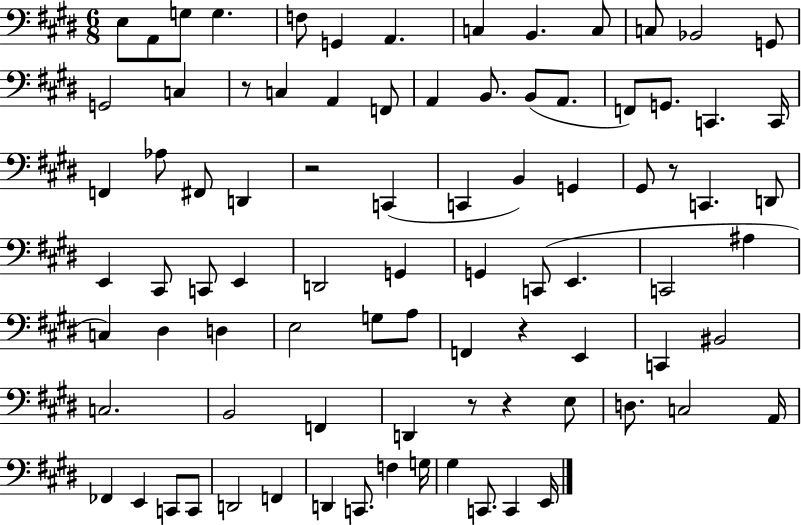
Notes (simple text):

E3/e A2/e G3/e G3/q. F3/e G2/q A2/q. C3/q B2/q. C3/e C3/e Bb2/h G2/e G2/h C3/q R/e C3/q A2/q F2/e A2/q B2/e. B2/e A2/e. F2/e G2/e. C2/q. C2/s F2/q Ab3/e F#2/e D2/q R/h C2/q C2/q B2/q G2/q G#2/e R/e C2/q. D2/e E2/q C#2/e C2/e E2/q D2/h G2/q G2/q C2/e E2/q. C2/h A#3/q C3/q D#3/q D3/q E3/h G3/e A3/e F2/q R/q E2/q C2/q B#2/h C3/h. B2/h F2/q D2/q R/e R/q E3/e D3/e. C3/h A2/s Fb2/q E2/q C2/e C2/e D2/h F2/q D2/q C2/e. F3/q G3/s G#3/q C2/e. C2/q E2/s